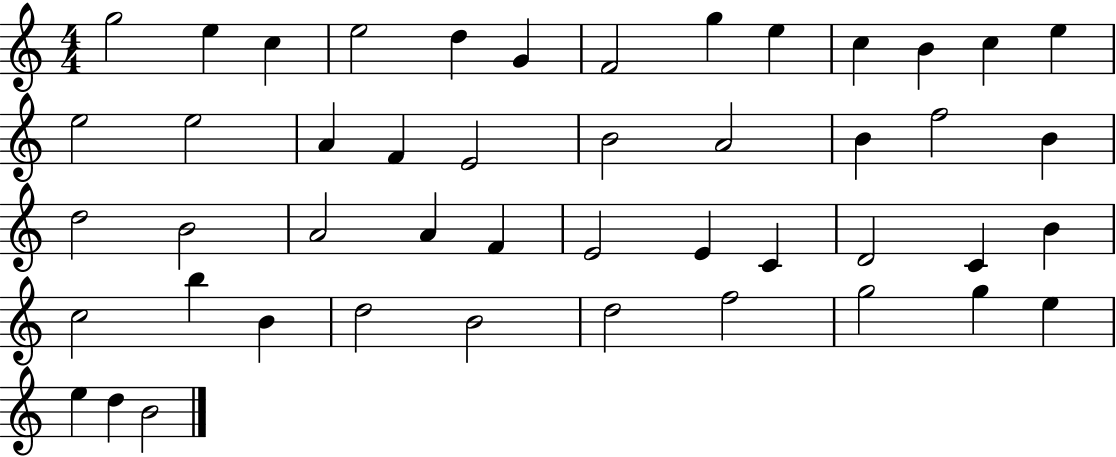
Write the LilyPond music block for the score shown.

{
  \clef treble
  \numericTimeSignature
  \time 4/4
  \key c \major
  g''2 e''4 c''4 | e''2 d''4 g'4 | f'2 g''4 e''4 | c''4 b'4 c''4 e''4 | \break e''2 e''2 | a'4 f'4 e'2 | b'2 a'2 | b'4 f''2 b'4 | \break d''2 b'2 | a'2 a'4 f'4 | e'2 e'4 c'4 | d'2 c'4 b'4 | \break c''2 b''4 b'4 | d''2 b'2 | d''2 f''2 | g''2 g''4 e''4 | \break e''4 d''4 b'2 | \bar "|."
}